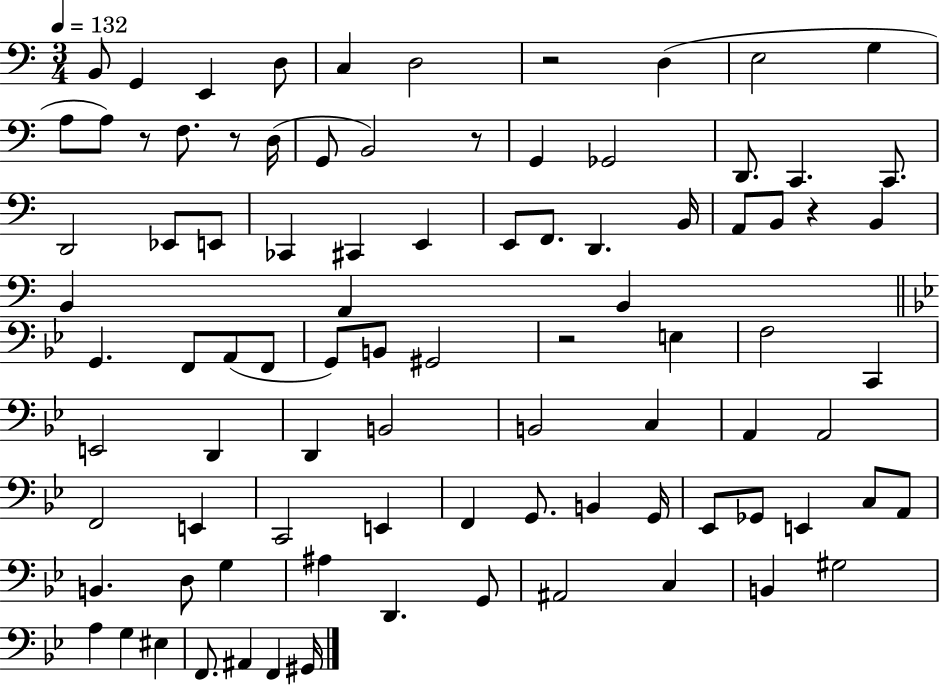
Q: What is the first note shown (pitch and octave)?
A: B2